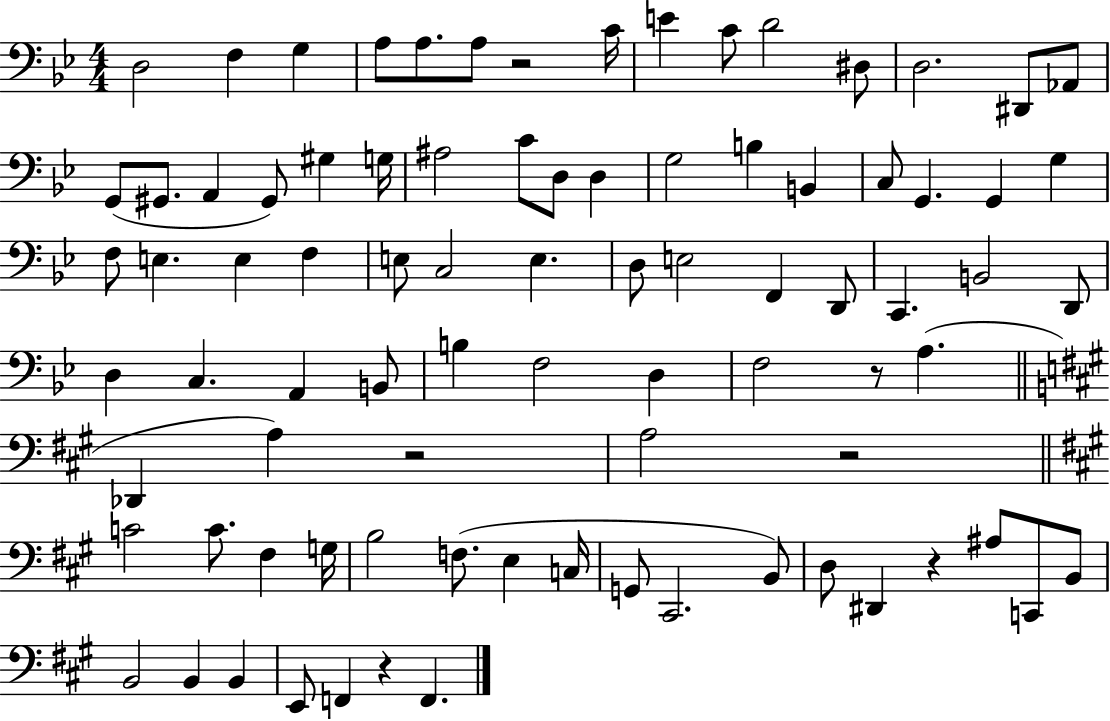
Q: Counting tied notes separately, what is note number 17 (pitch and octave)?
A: A2